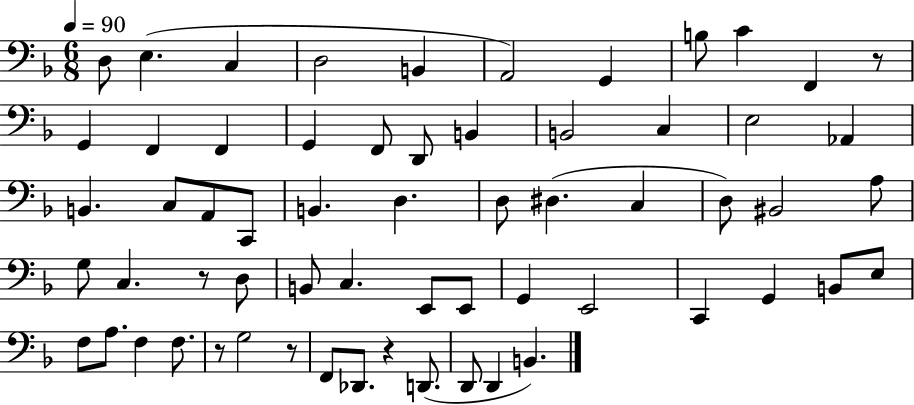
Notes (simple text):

D3/e E3/q. C3/q D3/h B2/q A2/h G2/q B3/e C4/q F2/q R/e G2/q F2/q F2/q G2/q F2/e D2/e B2/q B2/h C3/q E3/h Ab2/q B2/q. C3/e A2/e C2/e B2/q. D3/q. D3/e D#3/q. C3/q D3/e B#2/h A3/e G3/e C3/q. R/e D3/e B2/e C3/q. E2/e E2/e G2/q E2/h C2/q G2/q B2/e E3/e F3/e A3/e. F3/q F3/e. R/e G3/h R/e F2/e Db2/e. R/q D2/e. D2/e D2/q B2/q.